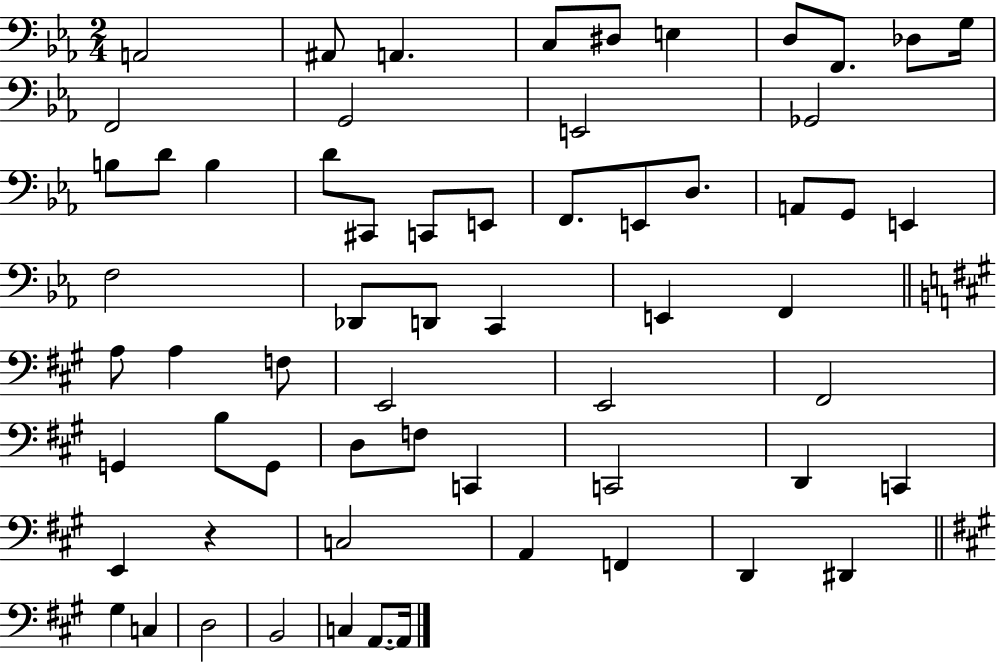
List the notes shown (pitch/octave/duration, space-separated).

A2/h A#2/e A2/q. C3/e D#3/e E3/q D3/e F2/e. Db3/e G3/s F2/h G2/h E2/h Gb2/h B3/e D4/e B3/q D4/e C#2/e C2/e E2/e F2/e. E2/e D3/e. A2/e G2/e E2/q F3/h Db2/e D2/e C2/q E2/q F2/q A3/e A3/q F3/e E2/h E2/h F#2/h G2/q B3/e G2/e D3/e F3/e C2/q C2/h D2/q C2/q E2/q R/q C3/h A2/q F2/q D2/q D#2/q G#3/q C3/q D3/h B2/h C3/q A2/e. A2/s